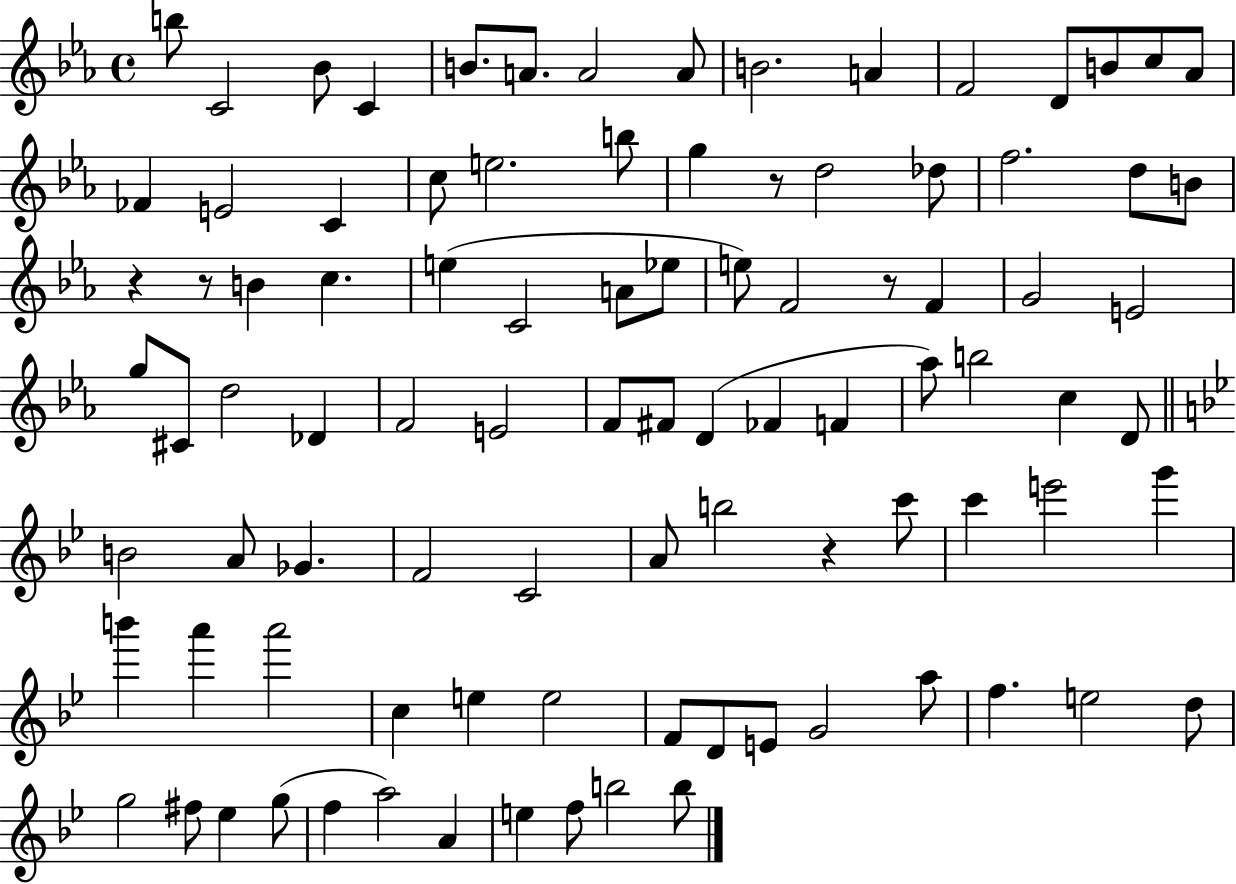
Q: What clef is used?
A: treble